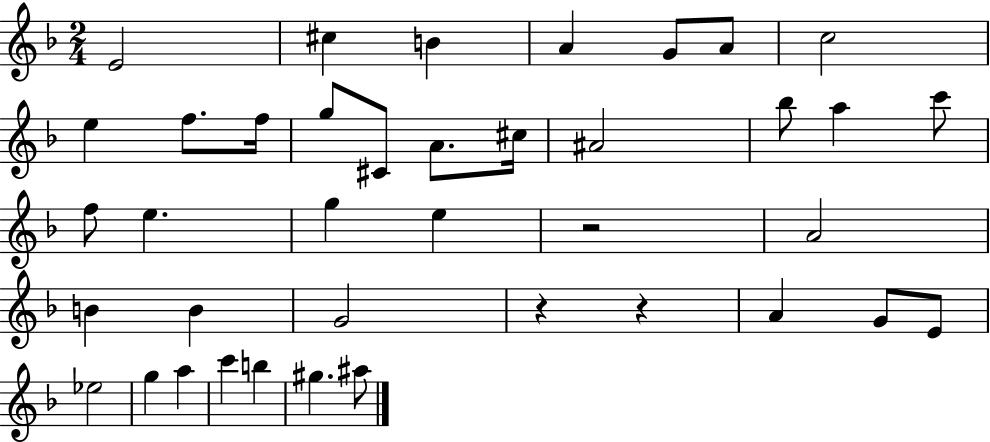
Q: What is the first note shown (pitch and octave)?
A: E4